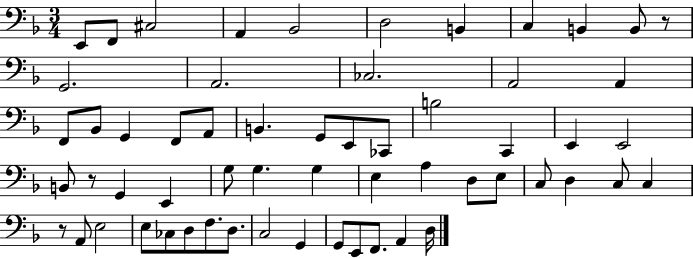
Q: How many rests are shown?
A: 3